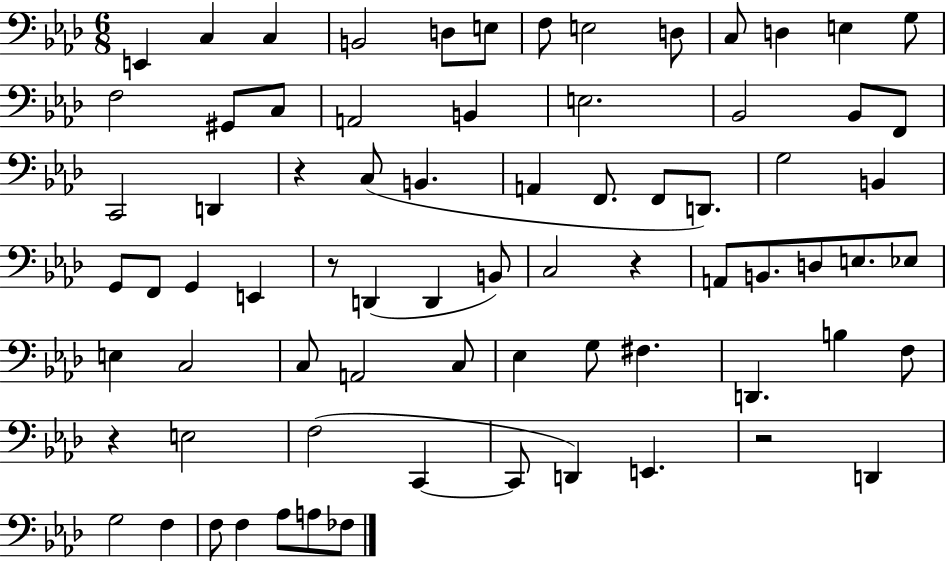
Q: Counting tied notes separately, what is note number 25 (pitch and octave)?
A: C3